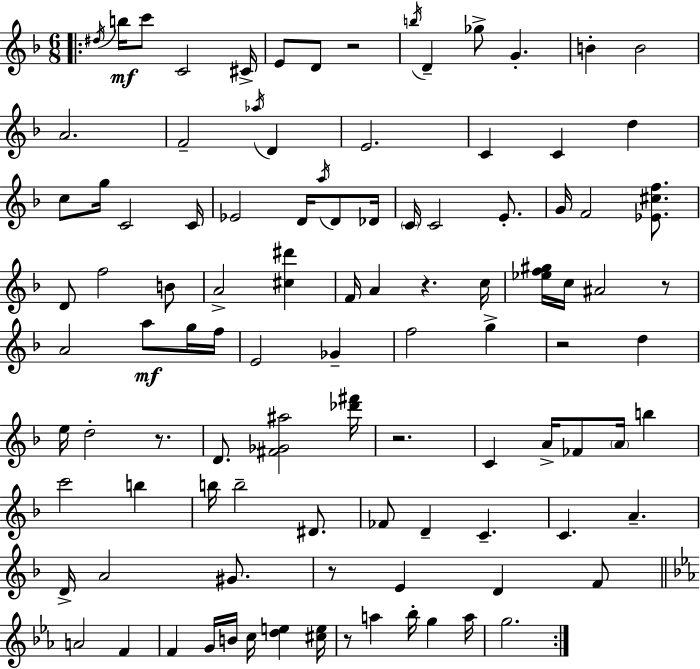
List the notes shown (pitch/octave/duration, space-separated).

{D#5/s} B5/s C6/e C4/h C#4/s E4/e D4/e R/h {B5/s} D4/q Gb5/e G4/q. B4/q B4/h A4/h. F4/h {Ab5/s} D4/q E4/h. C4/q C4/q D5/q C5/e G5/s C4/h C4/s Eb4/h D4/s {A5/s} D4/e Db4/s C4/s C4/h E4/e. G4/s F4/h [Eb4,C#5,F5]/e. D4/e F5/h B4/e A4/h [C#5,D#6]/q F4/s A4/q R/q. C5/s [Eb5,F5,G#5]/s C5/s A#4/h R/e A4/h A5/e G5/s F5/s E4/h Gb4/q F5/h G5/q R/h D5/q E5/s D5/h R/e. D4/e. [F#4,Gb4,A#5]/h [Db6,F#6]/s R/h. C4/q A4/s Fb4/e A4/s B5/q C6/h B5/q B5/s B5/h D#4/e. Fb4/e D4/q C4/q. C4/q. A4/q. D4/s A4/h G#4/e. R/e E4/q D4/q F4/e A4/h F4/q F4/q G4/s B4/s C5/s [D5,E5]/q [C#5,E5]/s R/e A5/q Bb5/s G5/q A5/s G5/h.